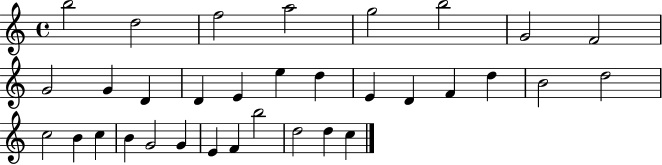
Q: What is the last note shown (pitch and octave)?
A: C5